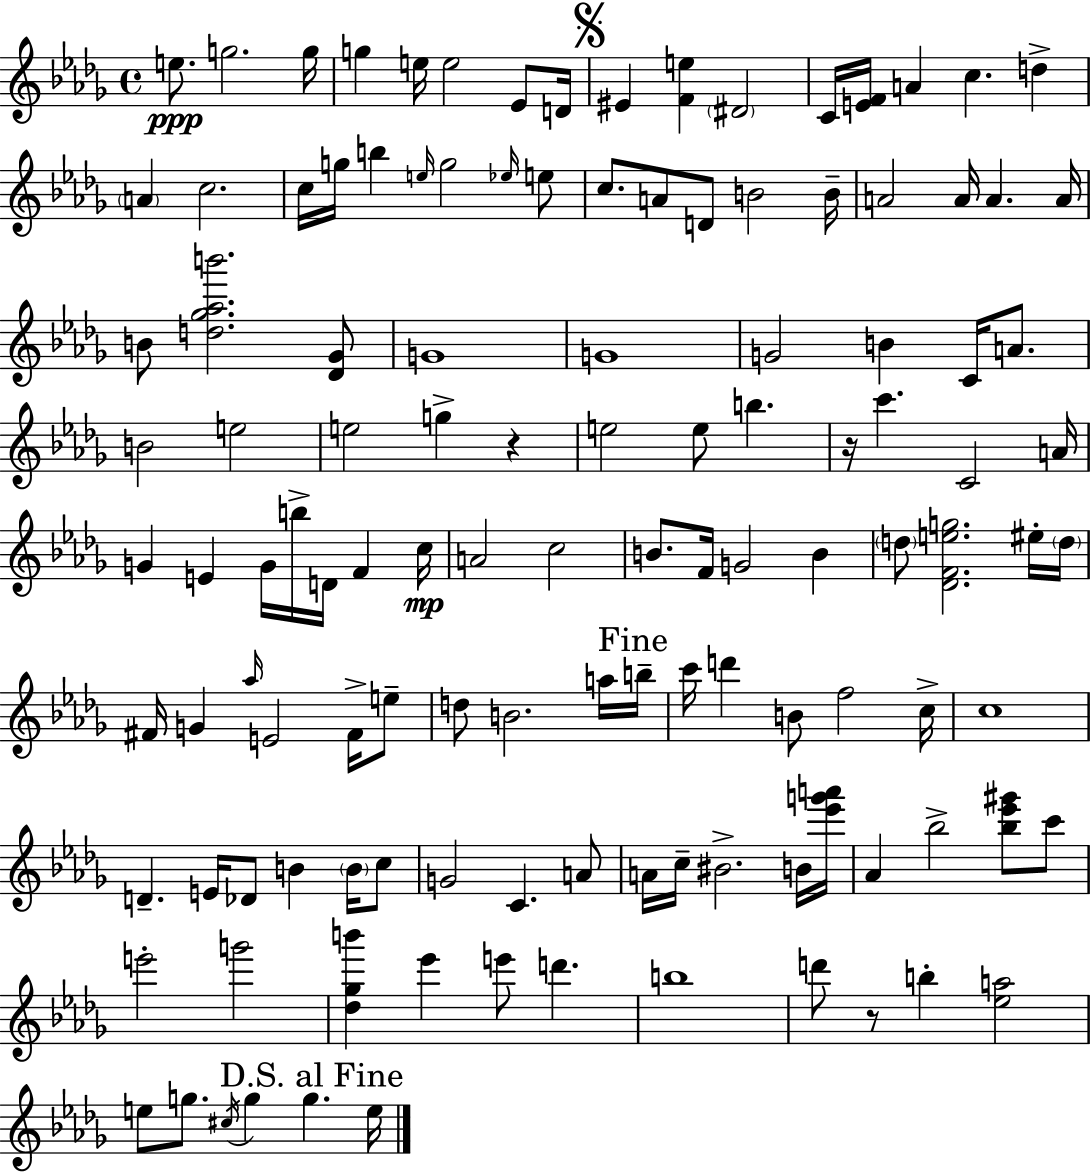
E5/e. G5/h. G5/s G5/q E5/s E5/h Eb4/e D4/s E#4/q [F4,E5]/q D#4/h C4/s [E4,F4]/s A4/q C5/q. D5/q A4/q C5/h. C5/s G5/s B5/q {E5/s} G5/h {Eb5/s} E5/e C5/e. A4/e D4/e B4/h B4/s A4/h A4/s A4/q. A4/s B4/e [D5,Gb5,Ab5,B6]/h. [Db4,Gb4]/e G4/w G4/w G4/h B4/q C4/s A4/e. B4/h E5/h E5/h G5/q R/q E5/h E5/e B5/q. R/s C6/q. C4/h A4/s G4/q E4/q G4/s B5/s D4/s F4/q C5/s A4/h C5/h B4/e. F4/s G4/h B4/q D5/e [Db4,F4,E5,G5]/h. E#5/s D5/s F#4/s G4/q {Ab5/s} E4/h F#4/s E5/e D5/e B4/h. A5/s B5/s C6/s D6/q B4/e F5/h C5/s C5/w D4/q. E4/s Db4/e B4/q B4/s C5/e G4/h C4/q. A4/e A4/s C5/s B#4/h. B4/s [Eb6,G6,A6]/s Ab4/q Bb5/h [Bb5,Eb6,G#6]/e C6/e E6/h G6/h [Db5,Gb5,B6]/q Eb6/q E6/e D6/q. B5/w D6/e R/e B5/q [Eb5,A5]/h E5/e G5/e. {C#5/s} G5/q G5/q. E5/s